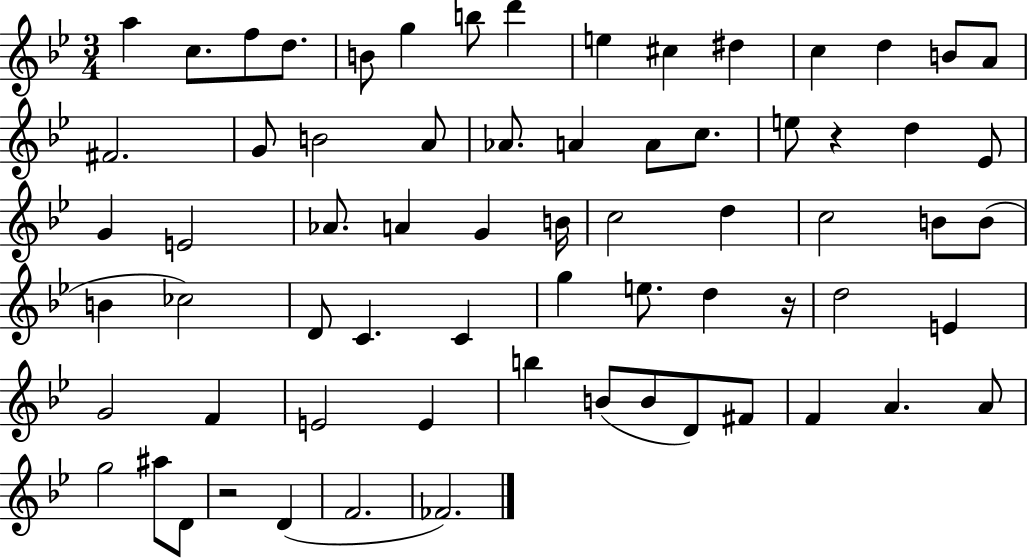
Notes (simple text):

A5/q C5/e. F5/e D5/e. B4/e G5/q B5/e D6/q E5/q C#5/q D#5/q C5/q D5/q B4/e A4/e F#4/h. G4/e B4/h A4/e Ab4/e. A4/q A4/e C5/e. E5/e R/q D5/q Eb4/e G4/q E4/h Ab4/e. A4/q G4/q B4/s C5/h D5/q C5/h B4/e B4/e B4/q Cb5/h D4/e C4/q. C4/q G5/q E5/e. D5/q R/s D5/h E4/q G4/h F4/q E4/h E4/q B5/q B4/e B4/e D4/e F#4/e F4/q A4/q. A4/e G5/h A#5/e D4/e R/h D4/q F4/h. Fb4/h.